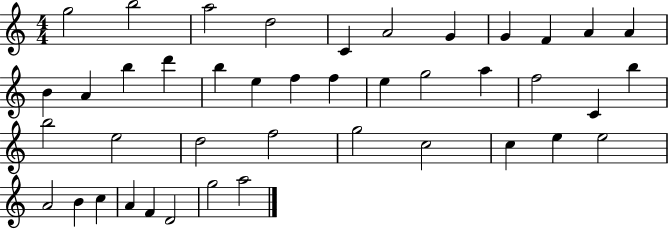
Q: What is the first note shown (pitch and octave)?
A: G5